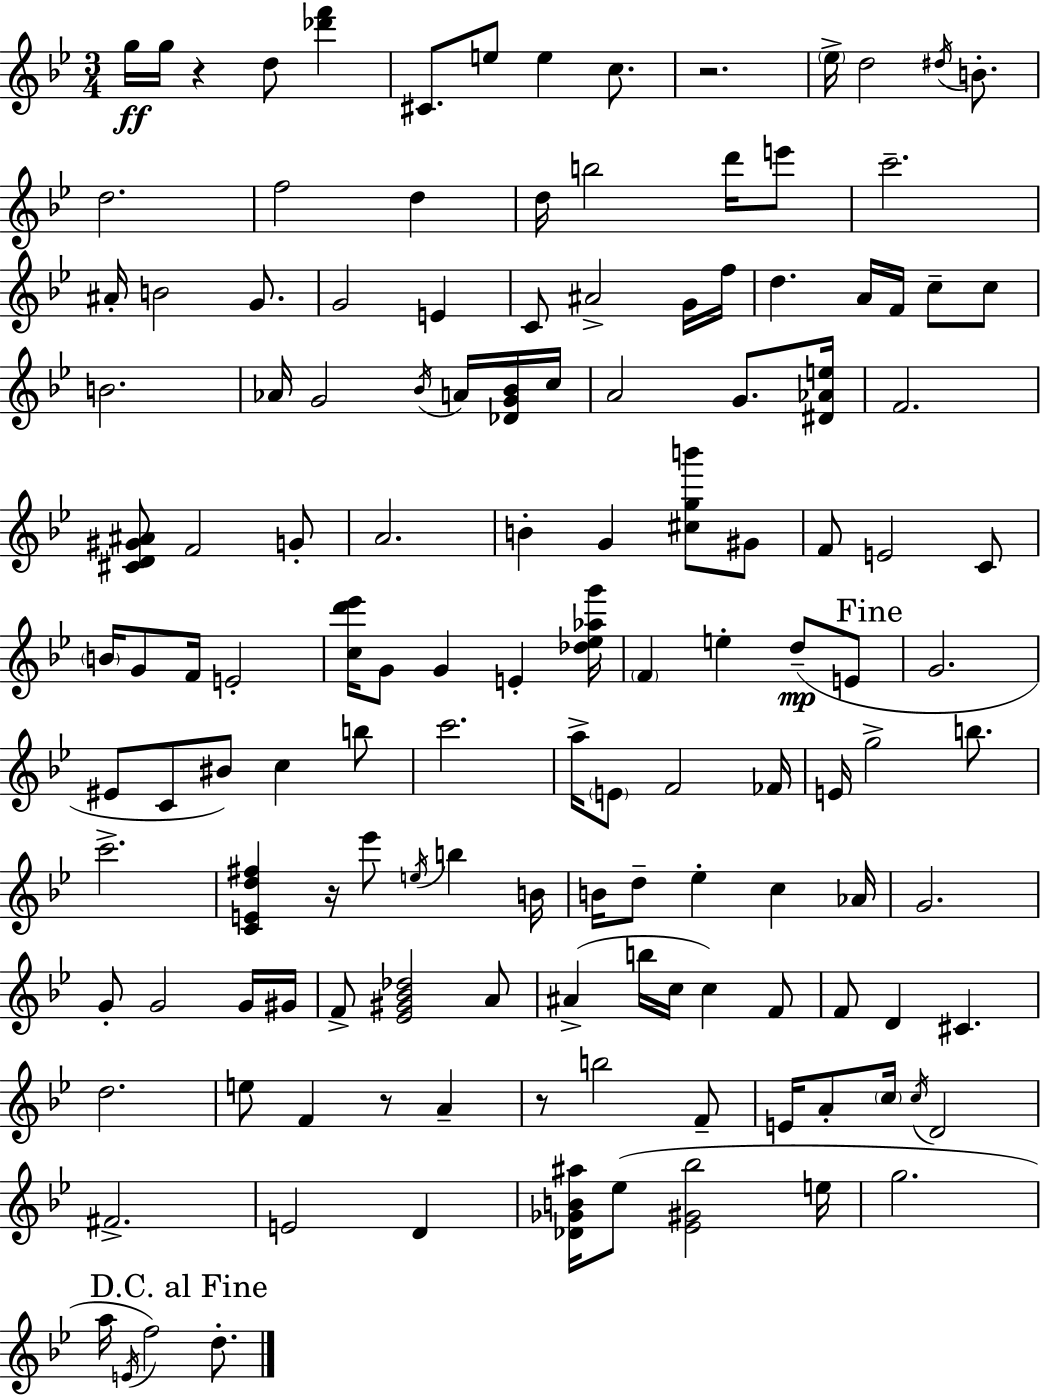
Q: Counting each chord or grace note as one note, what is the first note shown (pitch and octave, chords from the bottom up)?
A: G5